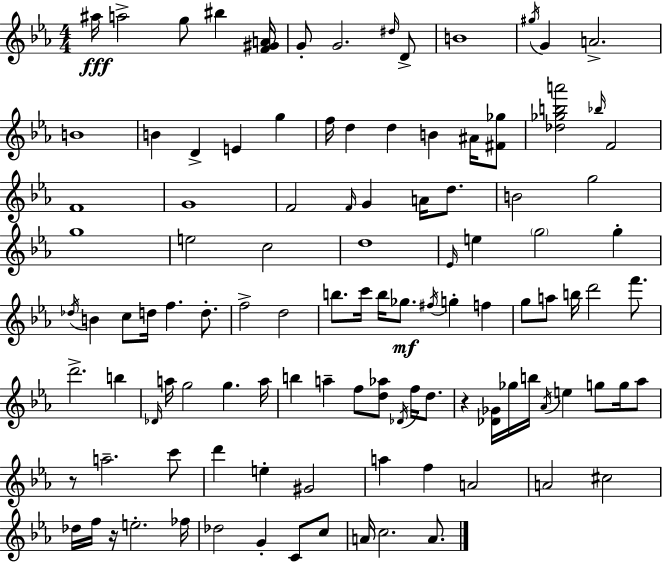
A#5/s A5/h G5/e B#5/q [F4,G#4,A4]/s G4/e G4/h. {D#5/s} D4/e B4/w {G#5/s} G4/q A4/h. B4/w B4/q D4/q E4/q G5/q F5/s D5/q D5/q B4/q A#4/s [F#4,Gb5]/e [Db5,Gb5,B5,A6]/h {Bb5/s} F4/h F4/w G4/w F4/h {F4/s} G4/q A4/s D5/e. B4/h G5/h G5/w E5/h C5/h D5/w {Eb4/s} E5/q G5/h G5/q {Db5/s} B4/q C5/e D5/s F5/q. D5/e. F5/h D5/h B5/e. C6/s B5/s Gb5/e. {F#5/s} G5/q F5/q G5/e A5/e B5/s D6/h F6/e. D6/h. B5/q {Db4/s} A5/s G5/h G5/q. A5/s B5/q A5/q F5/e [D5,Ab5]/e {Db4/s} F5/s D5/e. R/q [Db4,Gb4]/s Gb5/s B5/s {Ab4/s} E5/q G5/e G5/s Ab5/e R/e A5/h. C6/e D6/q E5/q G#4/h A5/q F5/q A4/h A4/h C#5/h Db5/s F5/s R/s E5/h. Fb5/s Db5/h G4/q C4/e C5/e A4/s C5/h. A4/e.